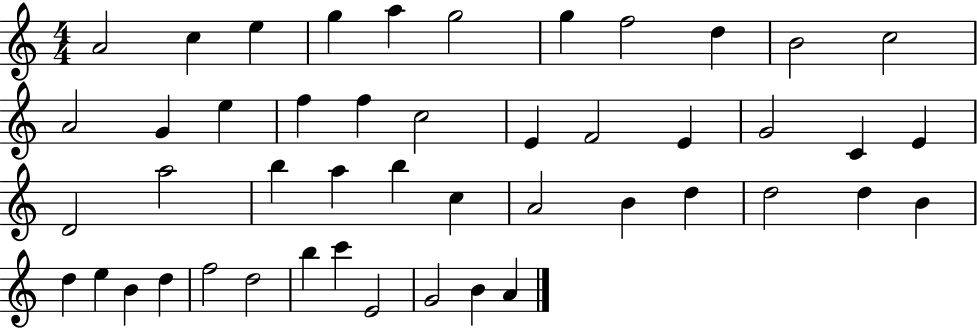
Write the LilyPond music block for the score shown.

{
  \clef treble
  \numericTimeSignature
  \time 4/4
  \key c \major
  a'2 c''4 e''4 | g''4 a''4 g''2 | g''4 f''2 d''4 | b'2 c''2 | \break a'2 g'4 e''4 | f''4 f''4 c''2 | e'4 f'2 e'4 | g'2 c'4 e'4 | \break d'2 a''2 | b''4 a''4 b''4 c''4 | a'2 b'4 d''4 | d''2 d''4 b'4 | \break d''4 e''4 b'4 d''4 | f''2 d''2 | b''4 c'''4 e'2 | g'2 b'4 a'4 | \break \bar "|."
}